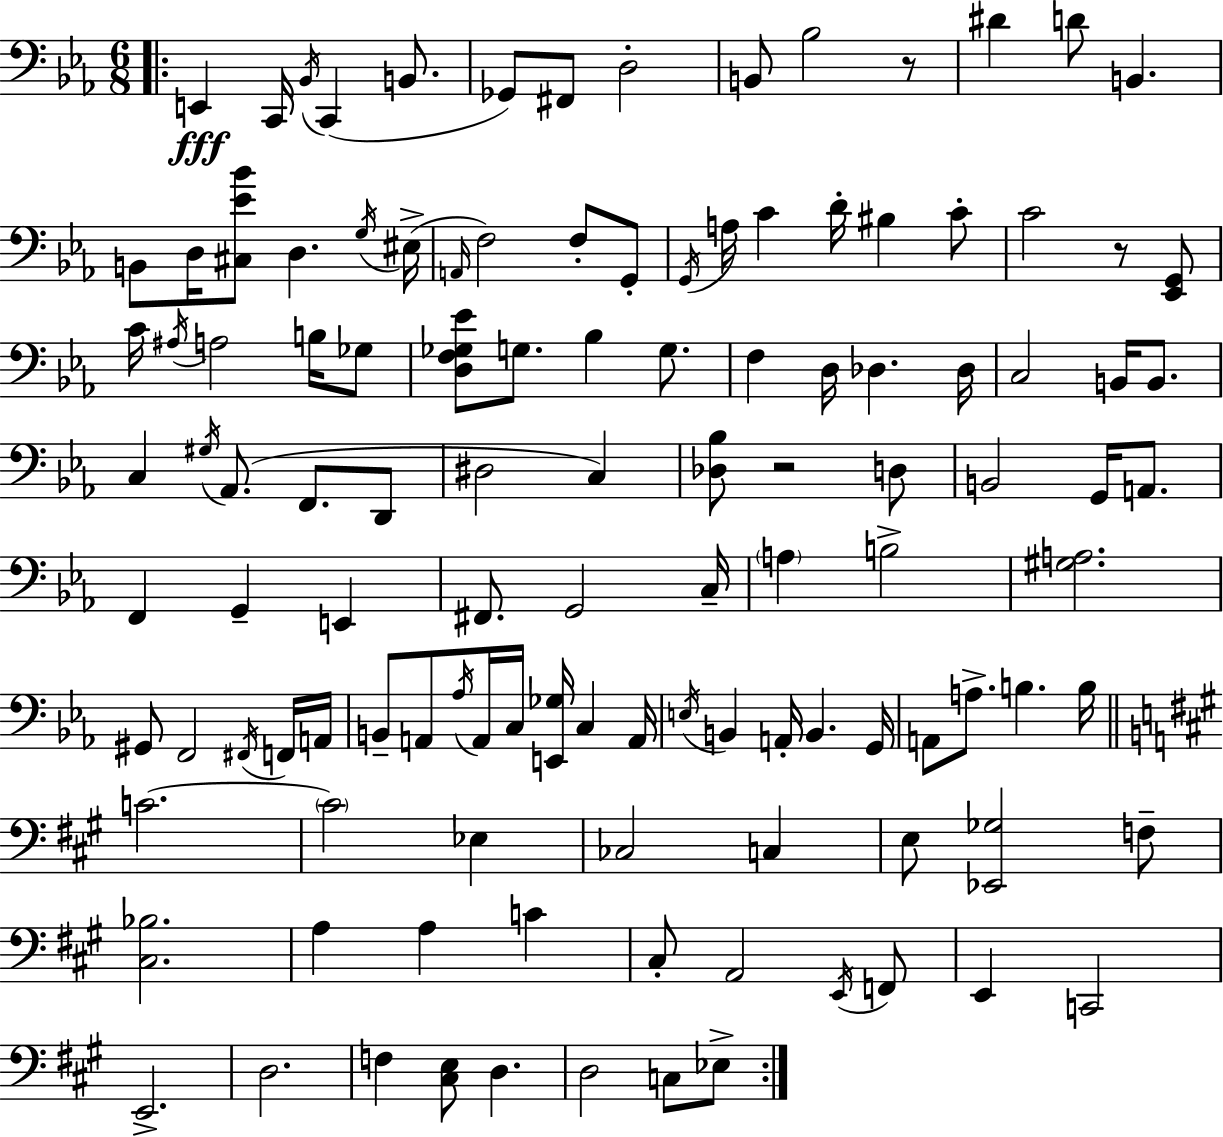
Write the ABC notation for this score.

X:1
T:
M:6/8
L:1/8
K:Eb clef=bass
|: !fff!=E,,2 C,,/2 {/B,,/2} (C,,2 =B,,3/2 | _G,,) ^F,, .D,4 | =B,, _B,4 z | ^D2 =D =B,,3 |
=B,, D,/2 [^C,E_B] D,3 {/G,/2} (!accent!^E,/2 | {=A,,/2} F,4) .F, .G,, | {/G,,/2} =A,/2 C2 .D/2 ^B,2 .C | C4 z [E,,G,,] |
C/2 {/^A,/2} =A,4 =B,/2 _G, | [D,F,_G,E] =G,3/2 B,2 =G,3/2 | F,2 D,/2 _D,3 _D,/2 | C,4 =B,,/2 =B,,3/2 |
C,2 {/^G,/2} (A,,3/2 F,,3/2 D,, | ^D,4 C,2) | [_D,B,] z4 =D, | =B,,4 G,,/2 =A,,3/2 |
F,,2 !tenuto!G,,2 =E,,2 | ^F,,3/2 G,,4 !tenuto!C,/2 | =A,2 !accent!=B,4 | [^G,=A,]6 |
^G,, F,,4 {/^F,,/2} =F,,/2 =A,,/2 | !tenuto!=B,, =A,, {/_A,/2} =A,,/2 C,/2 [=E,,_G,]/2 C,2 =A,,/2 | {/=E,/2} =B,,2 .=A,,/2 =B,,3 G,,/2 | =A,, !accent!=A,3/2 =B,3 =B,/2 ||
K:A clef=bass
=C6- | =C4 _E,2 | _C,4 =C,2 | E, [_E,,_G,]4 !tenuto!=F, |
[C,_B,]6 | A,2 A,2 =C2 | .C, A,,4 {/E,,/2} =F,, | E,,2 =C,,4 |
!accent!E,,6 | D,6 | =F,2 [C,E,] D,3 | D,4 =C, !accent!_E, :|